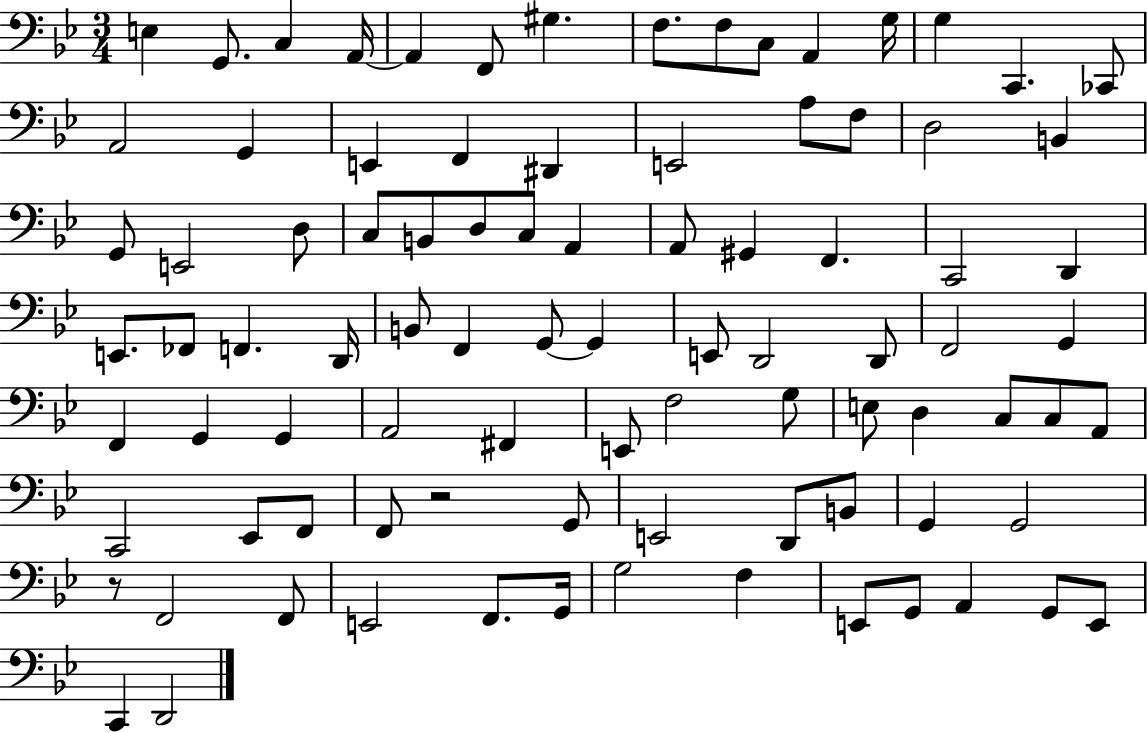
X:1
T:
M:3/4
L:1/8
K:Bb clef=bass
=E,2 G,,3/2 C,2 A,,/2- | A,,2 F,, ^G,3 | F,3/2 F, C, A,,2 G,/2 | G,2 C,,3 _C,, |
A,,4 G,,2 | =E,,2 F,,2 ^D,,2 | =E,,4 A, F, | D,4 =B,,2 |
G,, =E,,4 D, | C, =B,, D, C, A,,2 | A,, ^G,,2 F,,3 | C,,4 D,,2 |
=E,,3/2 _F,, =F,,3 D,,/2 | =B,, F,,2 G,,- G,,2 | =E,, D,,4 D,, | F,,4 G,,2 |
F,,2 G,,2 G,,2 | A,,4 ^F,,2 | =E,, F,4 G, | =E, D,2 C, C, A,, |
C,,4 E,, F,, | F,, z4 G,, | =E,,4 D,, =B,, | G,,2 G,,4 |
z F,,4 F,, | =E,,4 F,,3/2 G,,/2 | G,4 F,2 | =E,, G,, A,,2 G,, =E,, |
C,,2 D,,4 |]